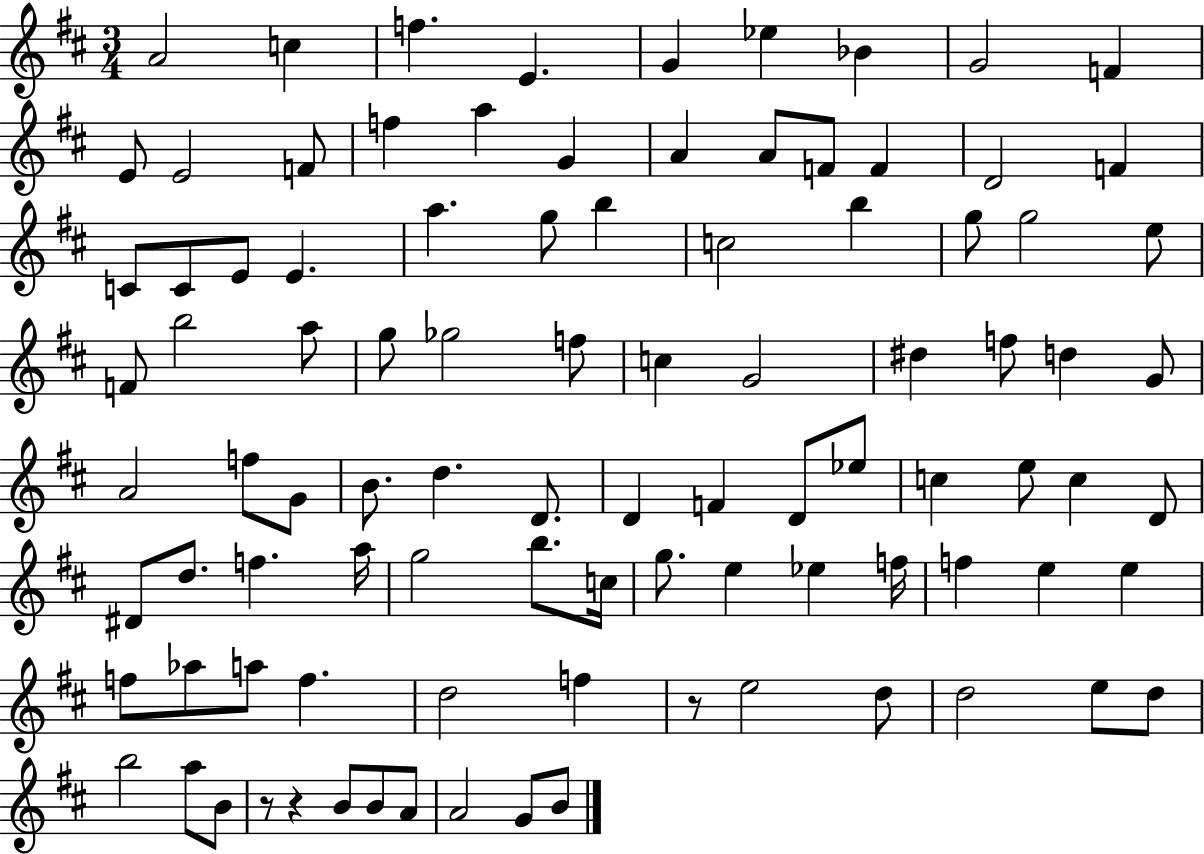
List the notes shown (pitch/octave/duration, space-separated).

A4/h C5/q F5/q. E4/q. G4/q Eb5/q Bb4/q G4/h F4/q E4/e E4/h F4/e F5/q A5/q G4/q A4/q A4/e F4/e F4/q D4/h F4/q C4/e C4/e E4/e E4/q. A5/q. G5/e B5/q C5/h B5/q G5/e G5/h E5/e F4/e B5/h A5/e G5/e Gb5/h F5/e C5/q G4/h D#5/q F5/e D5/q G4/e A4/h F5/e G4/e B4/e. D5/q. D4/e. D4/q F4/q D4/e Eb5/e C5/q E5/e C5/q D4/e D#4/e D5/e. F5/q. A5/s G5/h B5/e. C5/s G5/e. E5/q Eb5/q F5/s F5/q E5/q E5/q F5/e Ab5/e A5/e F5/q. D5/h F5/q R/e E5/h D5/e D5/h E5/e D5/e B5/h A5/e B4/e R/e R/q B4/e B4/e A4/e A4/h G4/e B4/e